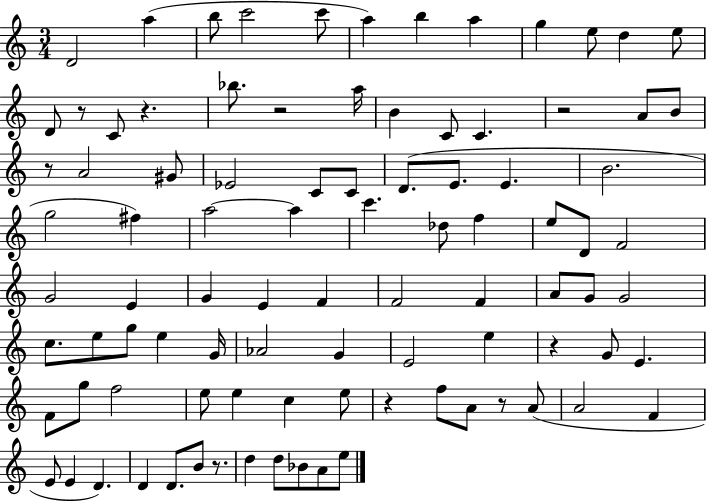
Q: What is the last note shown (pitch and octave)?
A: E5